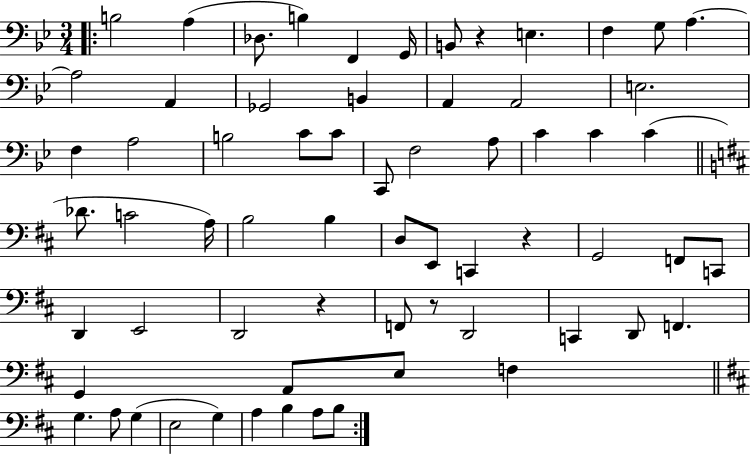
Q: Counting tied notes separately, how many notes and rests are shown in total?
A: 65